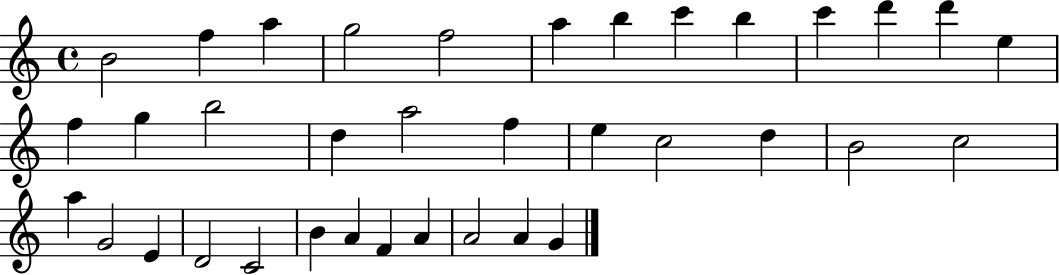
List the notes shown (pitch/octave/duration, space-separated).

B4/h F5/q A5/q G5/h F5/h A5/q B5/q C6/q B5/q C6/q D6/q D6/q E5/q F5/q G5/q B5/h D5/q A5/h F5/q E5/q C5/h D5/q B4/h C5/h A5/q G4/h E4/q D4/h C4/h B4/q A4/q F4/q A4/q A4/h A4/q G4/q